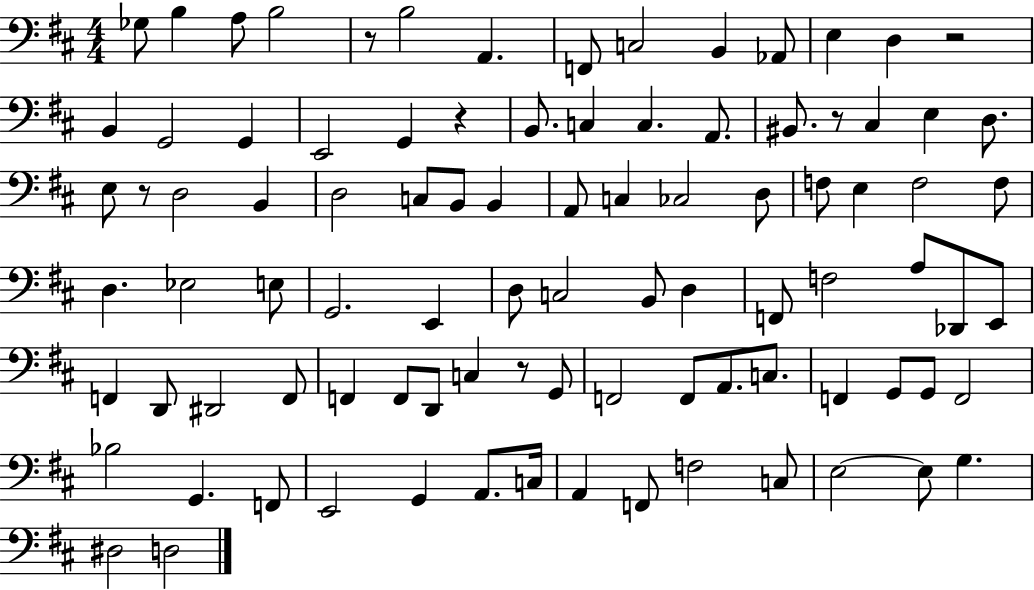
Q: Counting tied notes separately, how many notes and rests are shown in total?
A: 93